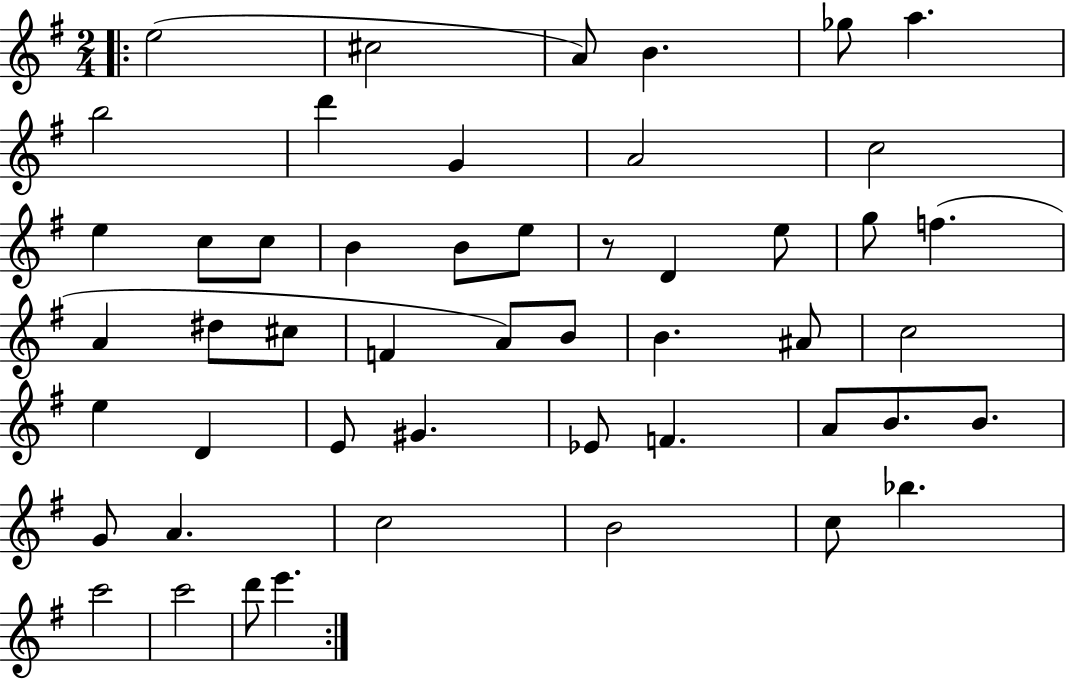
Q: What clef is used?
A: treble